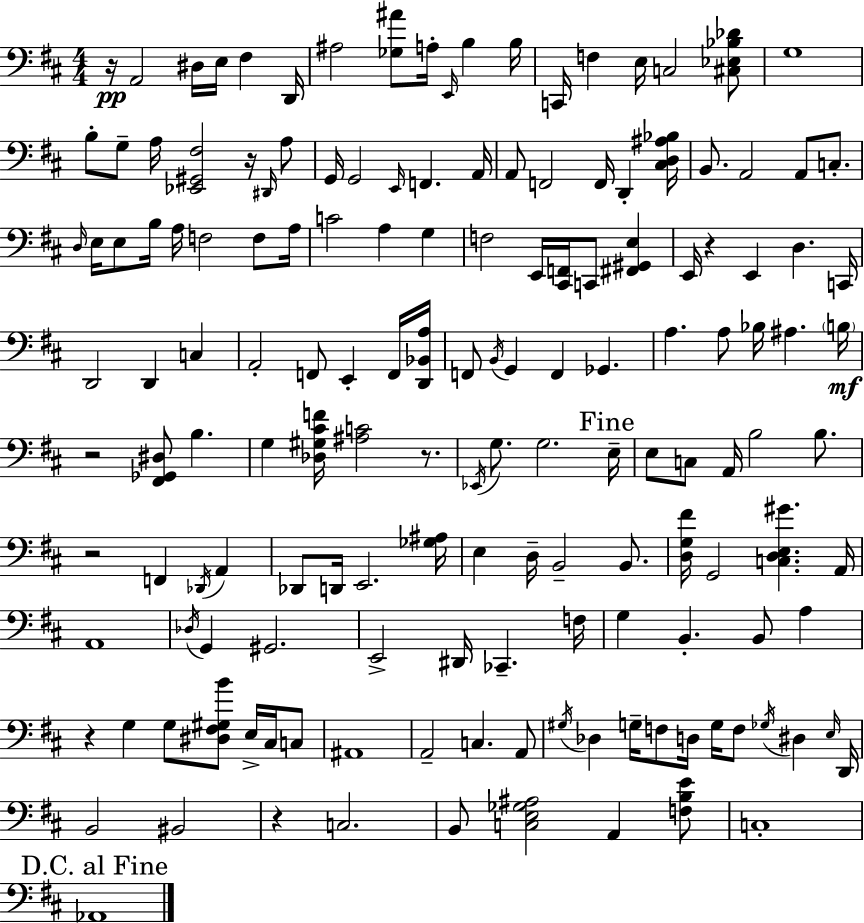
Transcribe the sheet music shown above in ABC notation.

X:1
T:
M:4/4
L:1/8
K:D clef=bass
!pp!z/2 A,,4 ^D,/2 E,/2 F,2 =D,,/2 | ^A,4 [_G,^A] .=A,/2 {E,,/2} B,2 B,/2 | =C,,/2 =F,2 E,/2 =C,4 [^C,_E,_B,_D] | G,8 |
.B, !tenuto!G, A,/2 [_E,,^G,,F,]4 z/2 {^D,,/2} A, | G,,/2 G,,4 {E,,/2} =F,,3 A,,/2 | A,, =F,,4 =F,,/2 .D,,2 [C,D,^A,_B,]/2 | B,,3/2 A,,4 A,, .=C,3/2 |
{D,/2} E,/2 E, B,/2 A,/2 =F,4 =F, A,/2 | =C4 A,2 G,2 | =F,4 E,,/2 [C,,=F,,]/2 =C,, [^F,,^G,,E,]2 | E,,/2 z2 E,,2 D,3 =C,,/2 |
D,,4 D,,2 =C,2 | .A,,4 =F,, .E,,2 =F,,/2 [D,,_B,,A,]/2 | =F,, {/B,,/2} G,,2 =F,,2 _G,,3 | A,3 A, _B,/2 ^A,3 !mf!=B,/2 |
z4 [F,,_G,,^D,] B,3 | G,2 [_D,^G,C=F]/2 [^A,=C]4 z3/2 | {/_E,,/2} G,3/2 G,6 !tenuto!=E,/2 "^Fine"| E, =C, A,,/2 B,4 B,3/2 |
z4 =F,,2 {/_D,,/2} A,,2 | _D,, =D,,/2 E,,6 [_G,^A,]/2 | E,2 !tenuto!D,/2 !tenuto!B,,4 B,,3/2 | [D,G,F]/2 G,,4 [=C,D,E,^G]3 A,,/2 |
A,,8 | {/_D,/2} G,,2 ^G,,6 | !accent!E,,4 ^D,,/2 !tenuto!_C,,3 =F,/2 | G,2 .B,,3 B,, A,2 |
z2 G,2 G, [^D,F,^G,B] !accent!E,/2 C,/2 =C, | ^A,,8 | !tenuto!A,,4 =C,3 A,, | {/^G,/2} _D,2 !tenuto!=G,/2 =F, =D,/2 =G,/2 =F, {/_G,/2} ^D,2 {E,/2} =D,,/2 |
B,,4 ^B,,4 | z2 =C,6 | B,, [=C,E,_G,^A,]4 =A,,2 [=F,B,E] | .=C,8 |
_A,,8 "^D.C. al Fine"|]